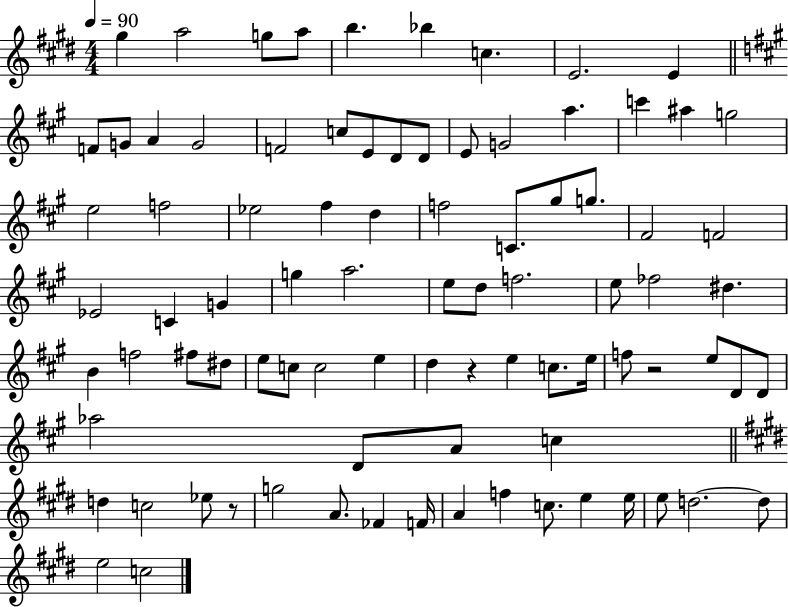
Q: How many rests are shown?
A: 3